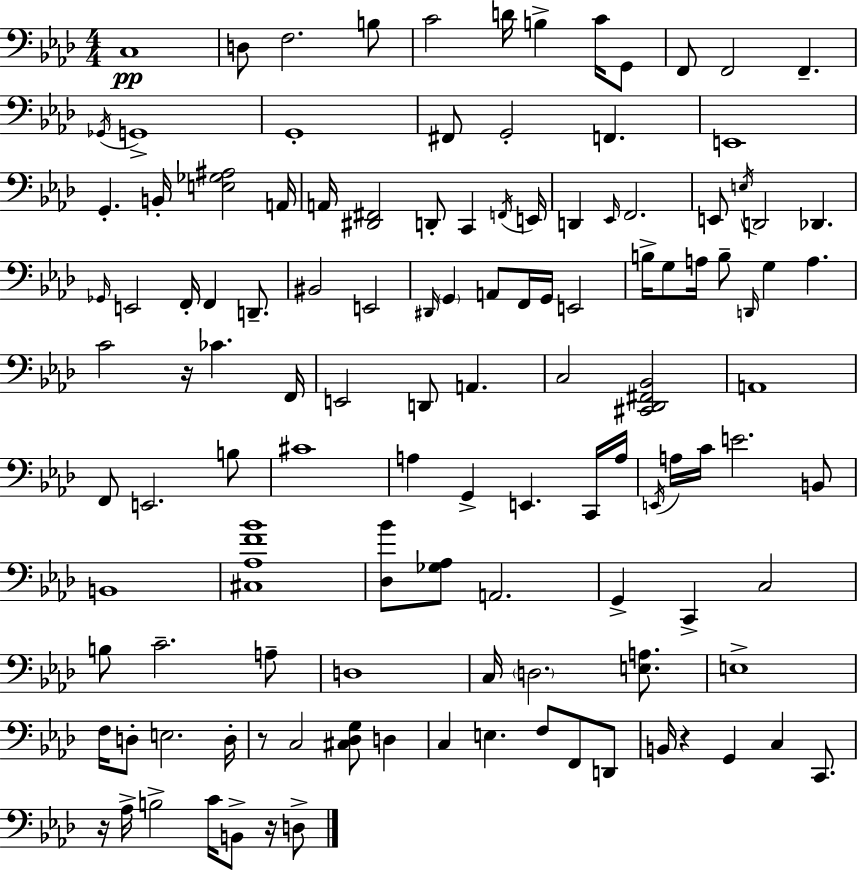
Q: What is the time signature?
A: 4/4